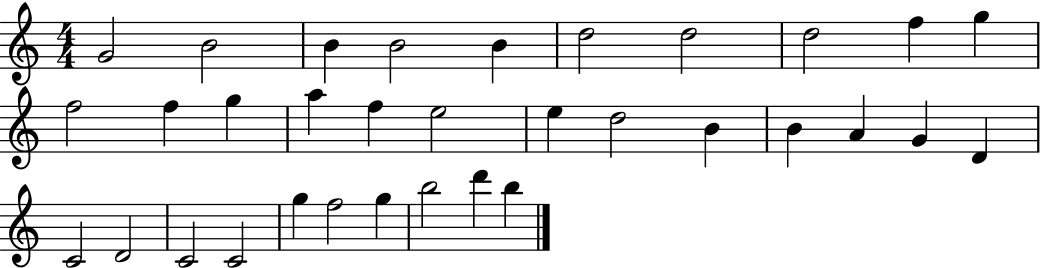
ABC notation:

X:1
T:
M:4/4
L:1/8
K:C
G4 B4 | B2 B4 B2 | d4 d4 | d4 f2 g2 |
f4 f2 g2 | a2 f2 e4 | e2 d4 B2 | B2 A2 G2 D2 |
C4 D4 | C4 C4 | g2 f4 g2 | b4 d'2 b2 |]